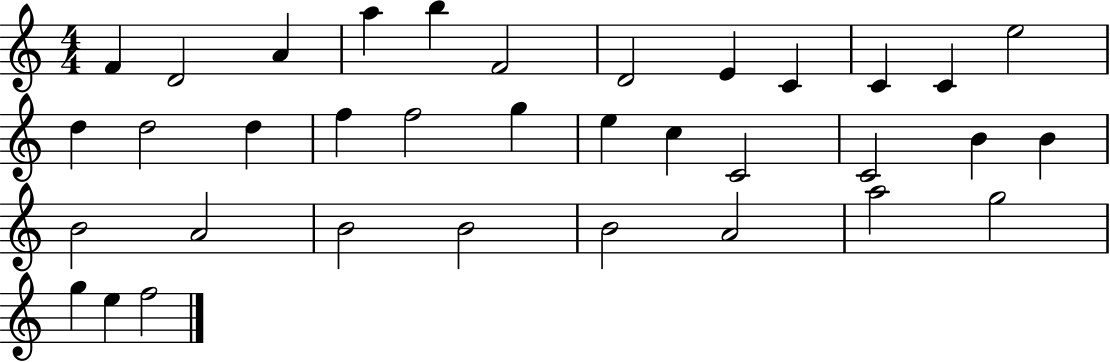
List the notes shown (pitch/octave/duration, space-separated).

F4/q D4/h A4/q A5/q B5/q F4/h D4/h E4/q C4/q C4/q C4/q E5/h D5/q D5/h D5/q F5/q F5/h G5/q E5/q C5/q C4/h C4/h B4/q B4/q B4/h A4/h B4/h B4/h B4/h A4/h A5/h G5/h G5/q E5/q F5/h